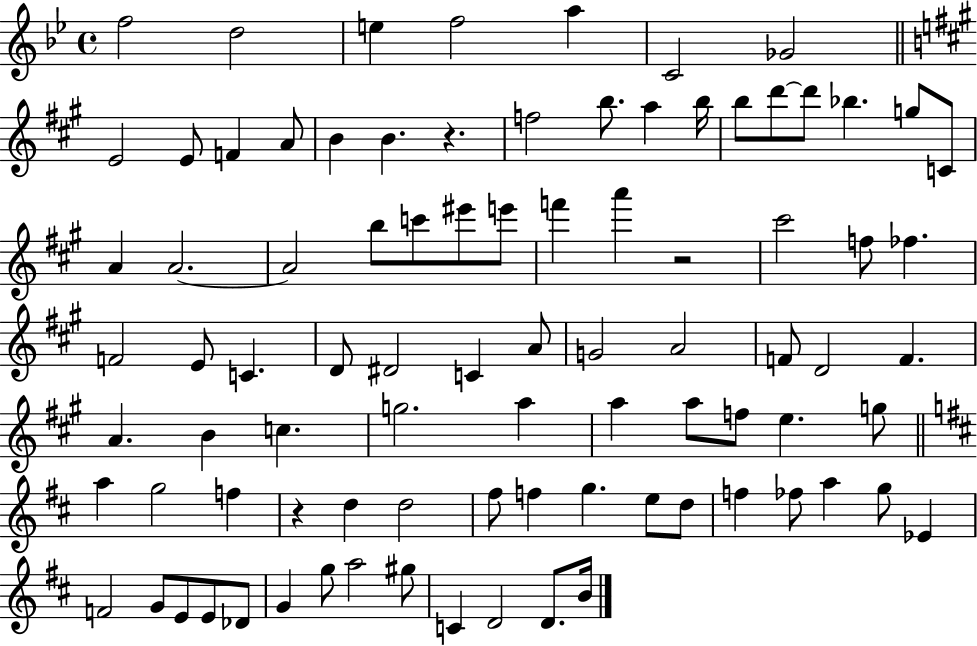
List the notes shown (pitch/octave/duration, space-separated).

F5/h D5/h E5/q F5/h A5/q C4/h Gb4/h E4/h E4/e F4/q A4/e B4/q B4/q. R/q. F5/h B5/e. A5/q B5/s B5/e D6/e D6/e Bb5/q. G5/e C4/e A4/q A4/h. A4/h B5/e C6/e E#6/e E6/e F6/q A6/q R/h C#6/h F5/e Fb5/q. F4/h E4/e C4/q. D4/e D#4/h C4/q A4/e G4/h A4/h F4/e D4/h F4/q. A4/q. B4/q C5/q. G5/h. A5/q A5/q A5/e F5/e E5/q. G5/e A5/q G5/h F5/q R/q D5/q D5/h F#5/e F5/q G5/q. E5/e D5/e F5/q Fb5/e A5/q G5/e Eb4/q F4/h G4/e E4/e E4/e Db4/e G4/q G5/e A5/h G#5/e C4/q D4/h D4/e. B4/s